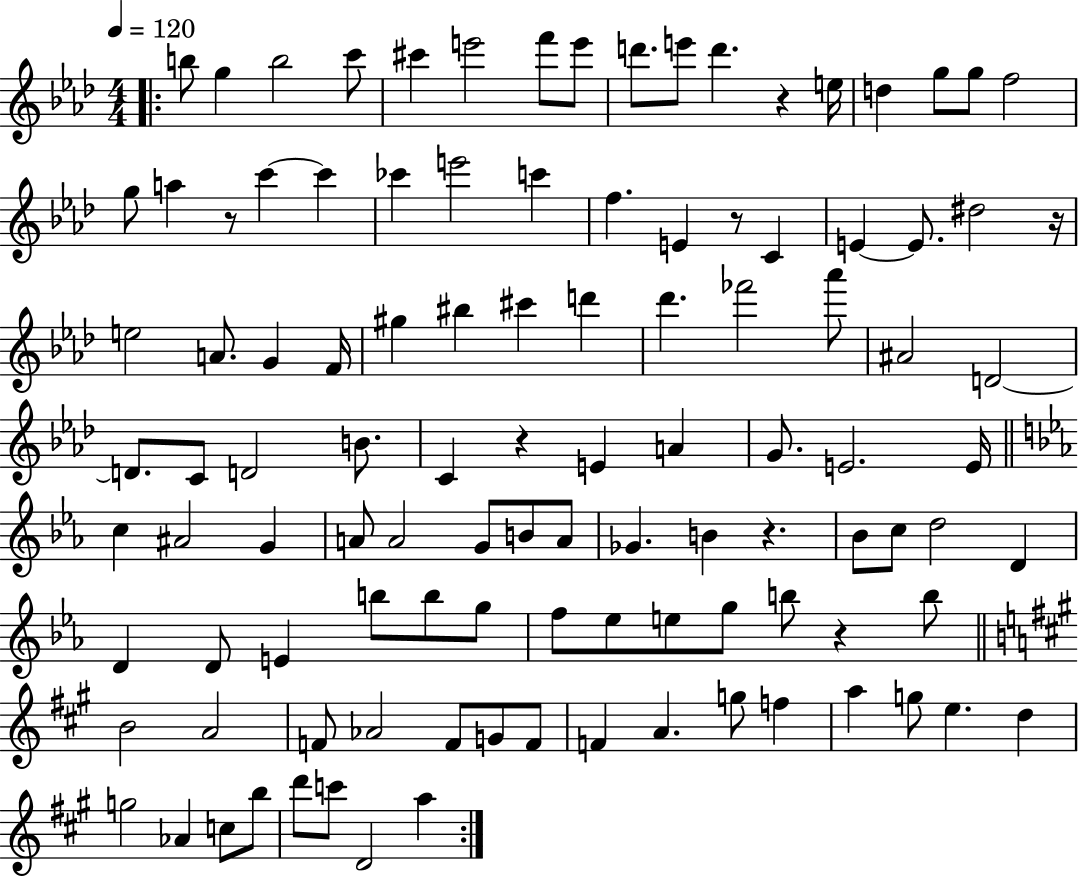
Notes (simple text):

B5/e G5/q B5/h C6/e C#6/q E6/h F6/e E6/e D6/e. E6/e D6/q. R/q E5/s D5/q G5/e G5/e F5/h G5/e A5/q R/e C6/q C6/q Cb6/q E6/h C6/q F5/q. E4/q R/e C4/q E4/q E4/e. D#5/h R/s E5/h A4/e. G4/q F4/s G#5/q B#5/q C#6/q D6/q Db6/q. Fb6/h Ab6/e A#4/h D4/h D4/e. C4/e D4/h B4/e. C4/q R/q E4/q A4/q G4/e. E4/h. E4/s C5/q A#4/h G4/q A4/e A4/h G4/e B4/e A4/e Gb4/q. B4/q R/q. Bb4/e C5/e D5/h D4/q D4/q D4/e E4/q B5/e B5/e G5/e F5/e Eb5/e E5/e G5/e B5/e R/q B5/e B4/h A4/h F4/e Ab4/h F4/e G4/e F4/e F4/q A4/q. G5/e F5/q A5/q G5/e E5/q. D5/q G5/h Ab4/q C5/e B5/e D6/e C6/e D4/h A5/q